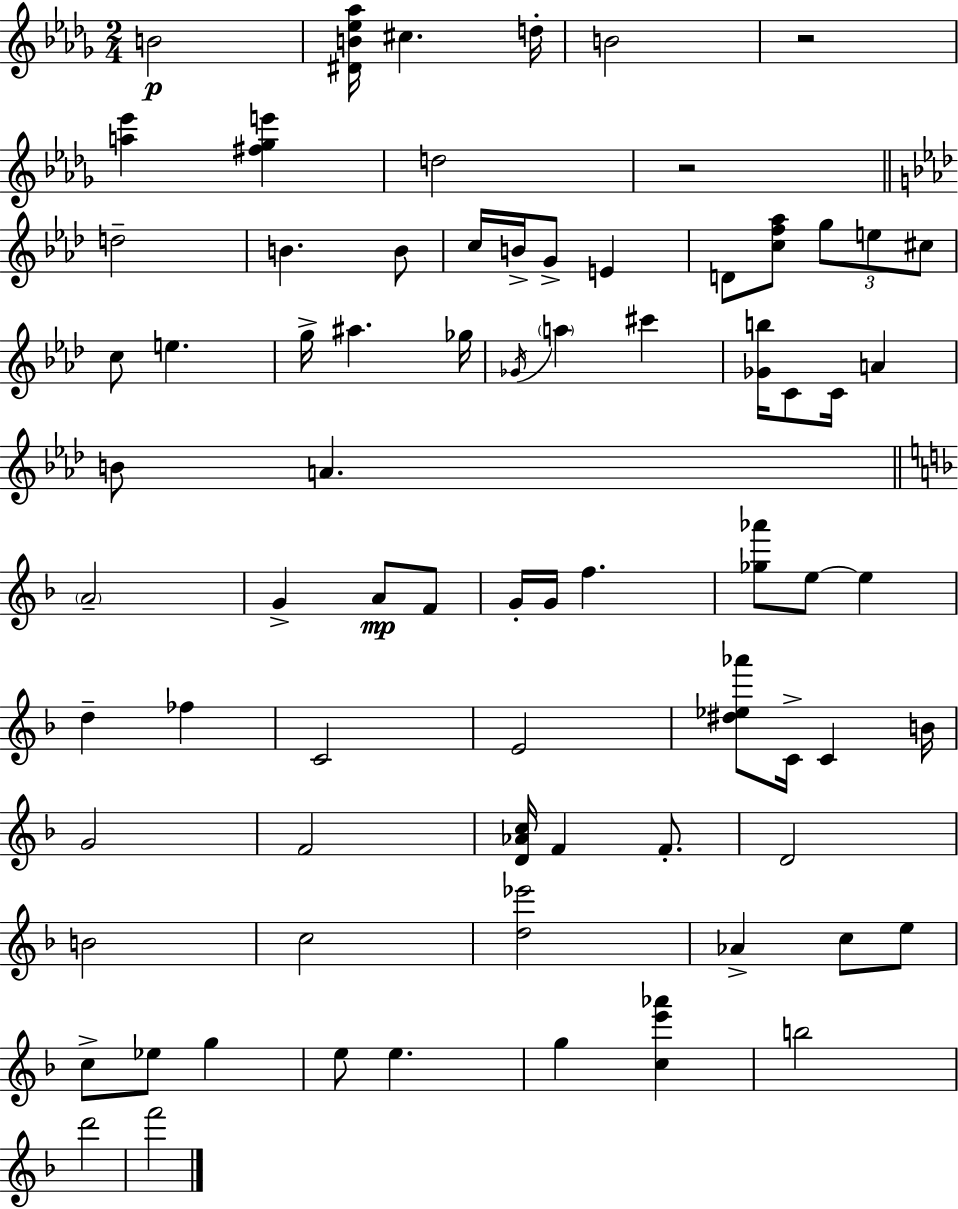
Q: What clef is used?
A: treble